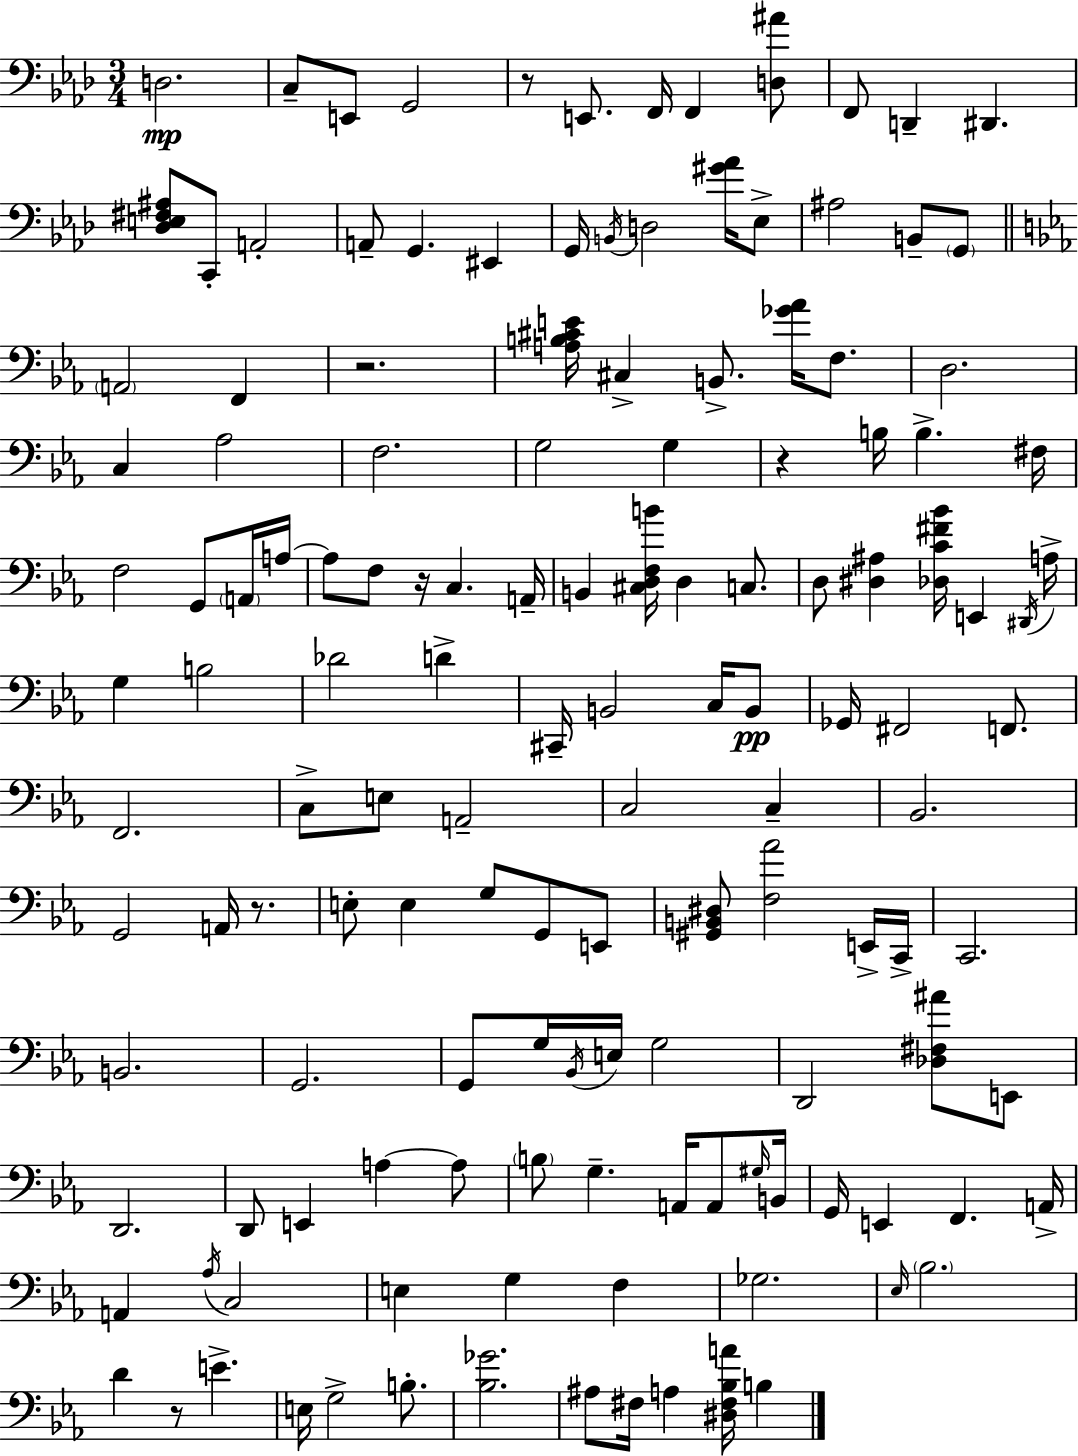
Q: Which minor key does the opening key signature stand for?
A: F minor